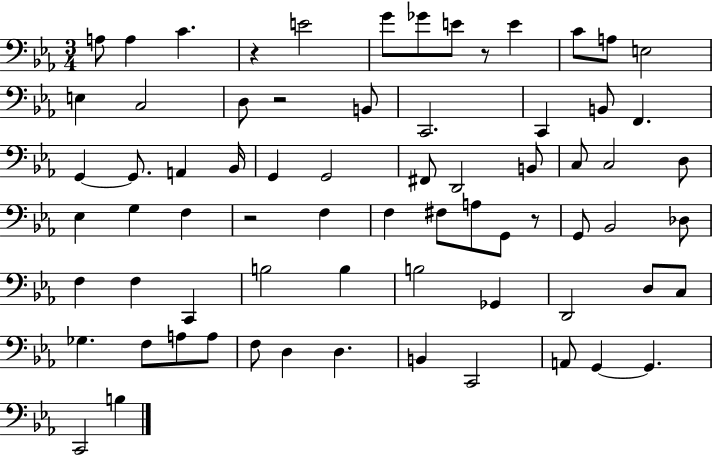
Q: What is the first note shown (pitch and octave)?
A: A3